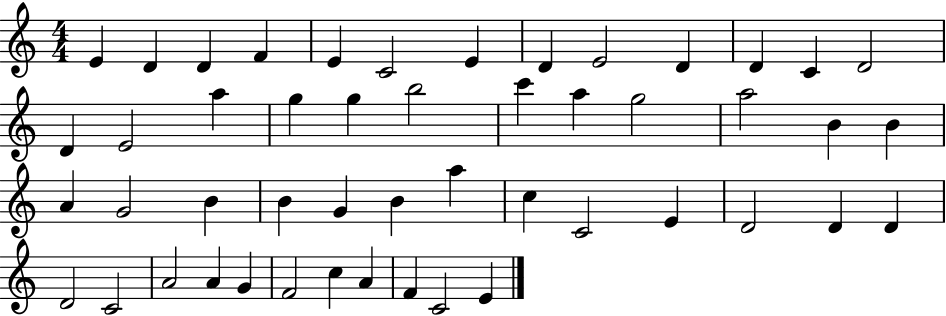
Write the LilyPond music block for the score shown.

{
  \clef treble
  \numericTimeSignature
  \time 4/4
  \key c \major
  e'4 d'4 d'4 f'4 | e'4 c'2 e'4 | d'4 e'2 d'4 | d'4 c'4 d'2 | \break d'4 e'2 a''4 | g''4 g''4 b''2 | c'''4 a''4 g''2 | a''2 b'4 b'4 | \break a'4 g'2 b'4 | b'4 g'4 b'4 a''4 | c''4 c'2 e'4 | d'2 d'4 d'4 | \break d'2 c'2 | a'2 a'4 g'4 | f'2 c''4 a'4 | f'4 c'2 e'4 | \break \bar "|."
}